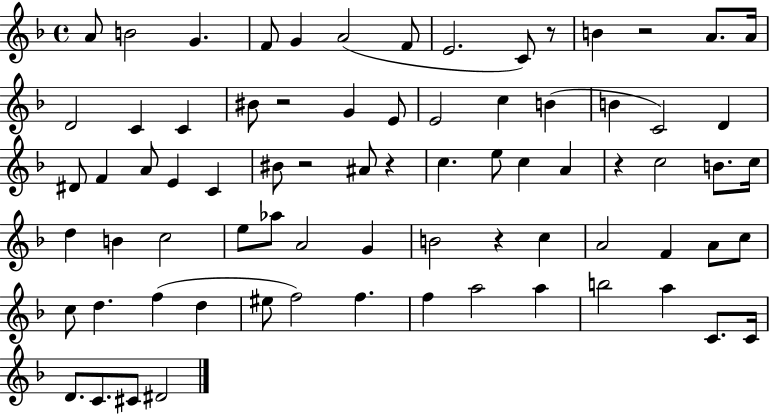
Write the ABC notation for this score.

X:1
T:
M:C
L:1/8
K:F
A =B4 G3 | F G2 (A4 F | E6 C) z | =B2 z4 A3/2 A/2 |
D4 C2 C2 | ^B z4 G2 E | E4 c2 (=B2 | =B2 C4) D2 |
^D F2 A E2 C2 | ^B z4 ^A z2 | c3 e c2 A2 | z2 c4 =B3/2 c/2 |
d2 =B2 c4 | e _a =A4 G2 | =B4 z2 c2 | A4 F2 A c |
c d3 (f2 d2 | ^e f4) f3 | f2 a4 a2 | =b4 a2 C3/2 C/2 |
D3/2 C3/2 ^C ^D4 |]